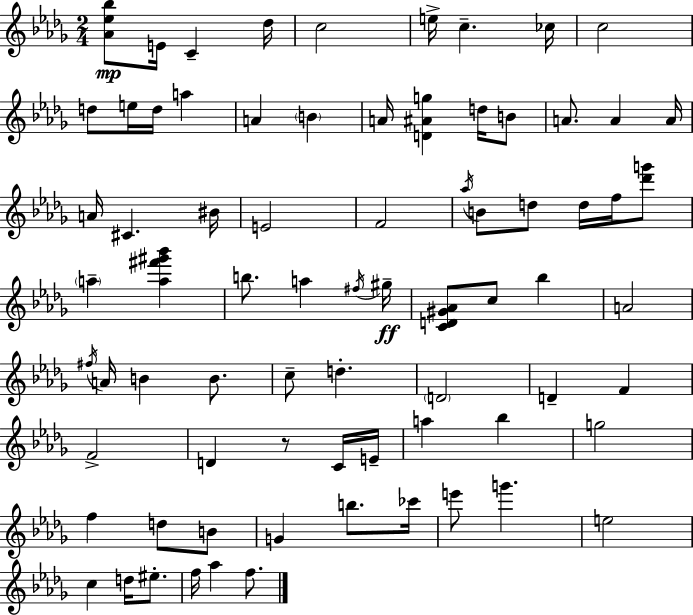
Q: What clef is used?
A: treble